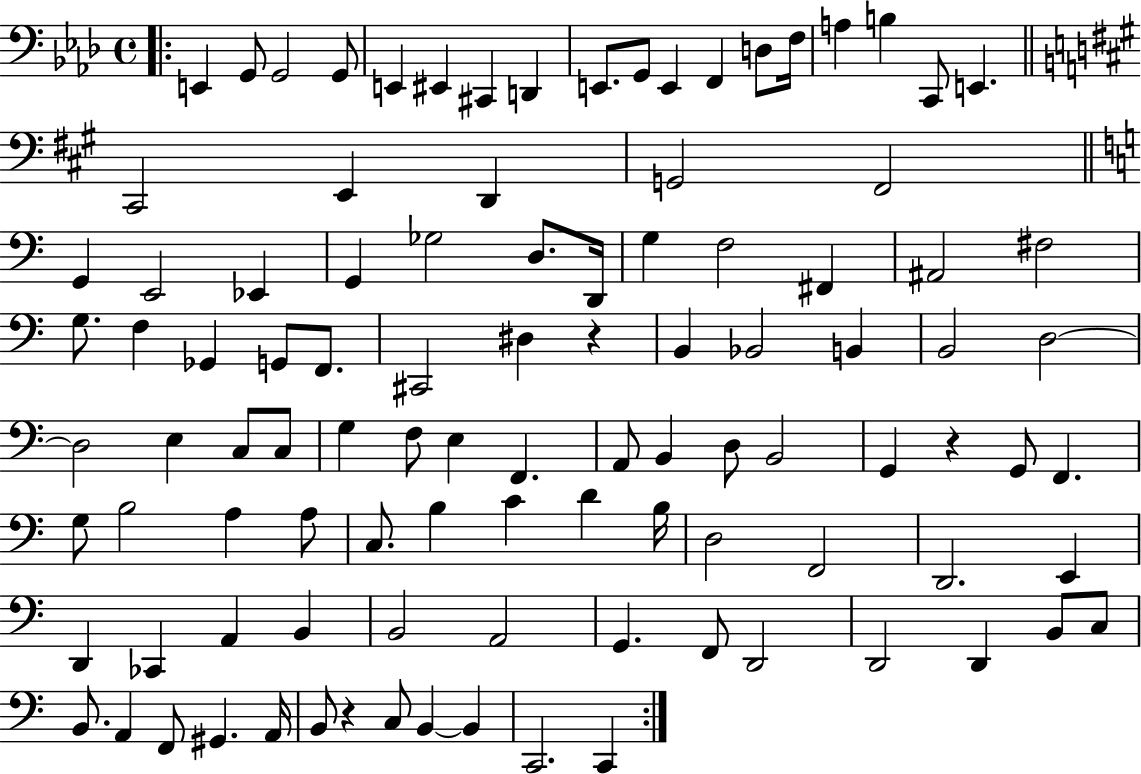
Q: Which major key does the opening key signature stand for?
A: Ab major